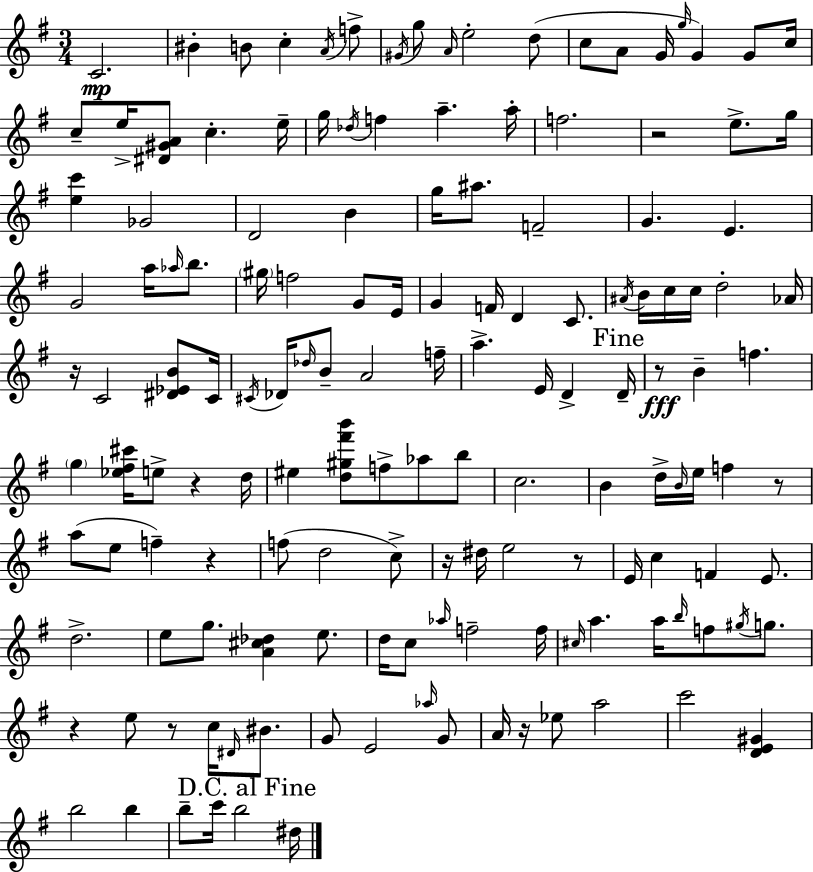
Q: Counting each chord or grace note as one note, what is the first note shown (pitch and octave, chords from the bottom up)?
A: C4